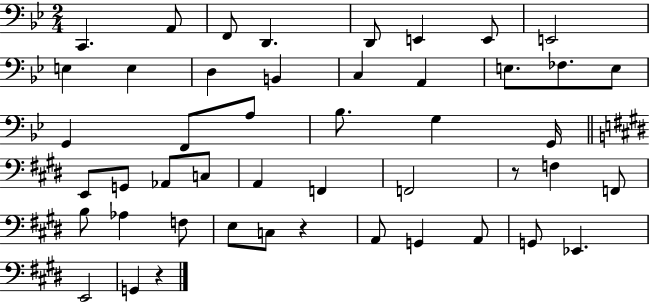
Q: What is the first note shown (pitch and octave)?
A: C2